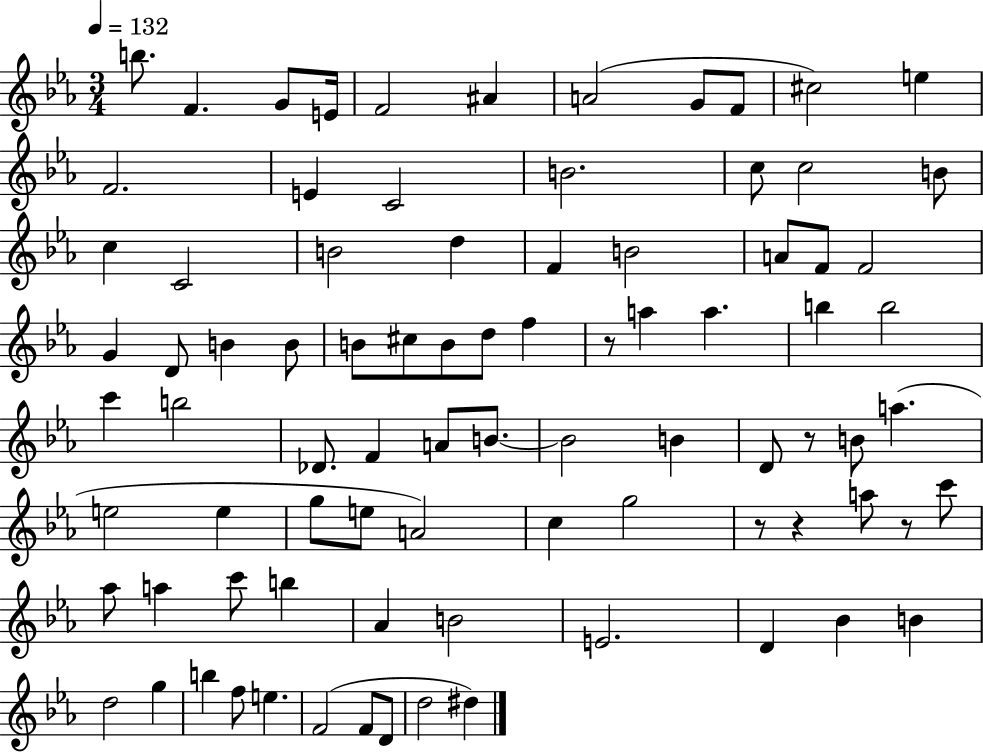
{
  \clef treble
  \numericTimeSignature
  \time 3/4
  \key ees \major
  \tempo 4 = 132
  b''8. f'4. g'8 e'16 | f'2 ais'4 | a'2( g'8 f'8 | cis''2) e''4 | \break f'2. | e'4 c'2 | b'2. | c''8 c''2 b'8 | \break c''4 c'2 | b'2 d''4 | f'4 b'2 | a'8 f'8 f'2 | \break g'4 d'8 b'4 b'8 | b'8 cis''8 b'8 d''8 f''4 | r8 a''4 a''4. | b''4 b''2 | \break c'''4 b''2 | des'8. f'4 a'8 b'8.~ | b'2 b'4 | d'8 r8 b'8 a''4.( | \break e''2 e''4 | g''8 e''8 a'2) | c''4 g''2 | r8 r4 a''8 r8 c'''8 | \break aes''8 a''4 c'''8 b''4 | aes'4 b'2 | e'2. | d'4 bes'4 b'4 | \break d''2 g''4 | b''4 f''8 e''4. | f'2( f'8 d'8 | d''2 dis''4) | \break \bar "|."
}